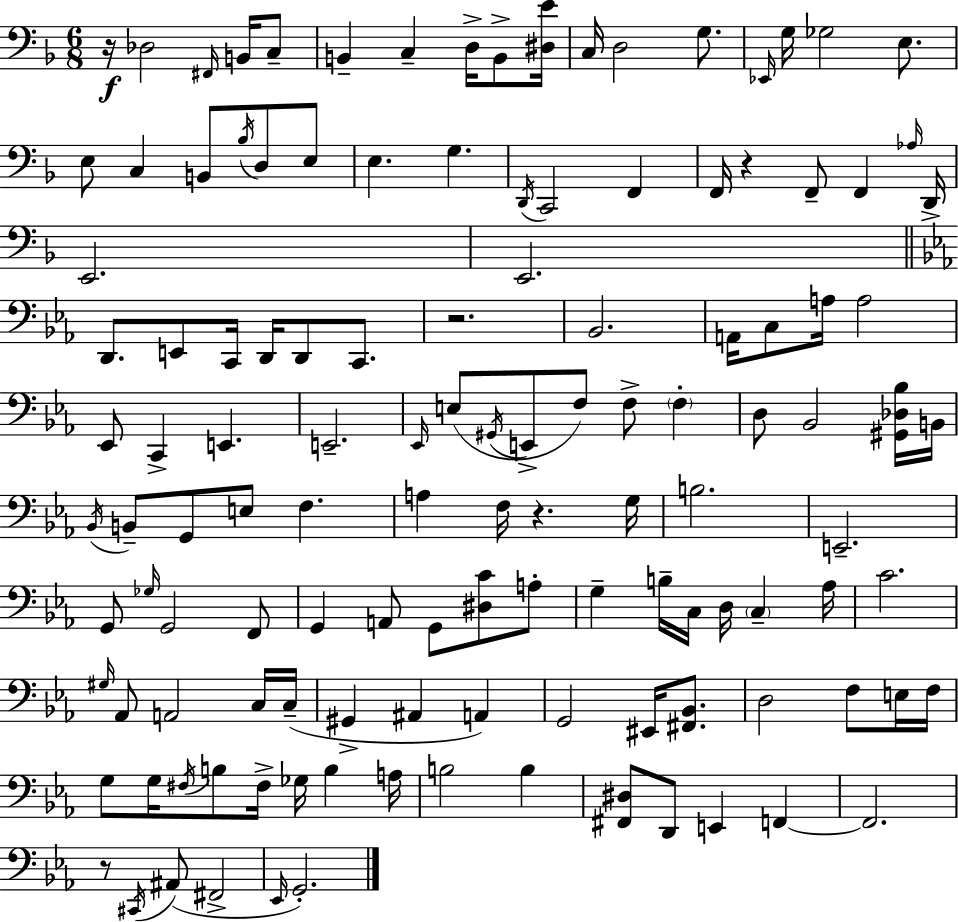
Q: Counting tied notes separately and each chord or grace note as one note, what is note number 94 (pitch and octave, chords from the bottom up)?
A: A2